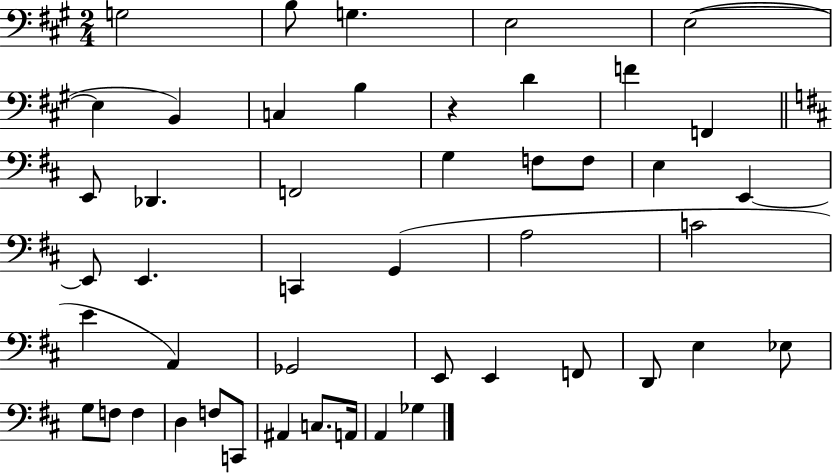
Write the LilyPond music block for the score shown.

{
  \clef bass
  \numericTimeSignature
  \time 2/4
  \key a \major
  g2 | b8 g4. | e2 | e2~( | \break e4 b,4) | c4 b4 | r4 d'4 | f'4 f,4 | \break \bar "||" \break \key b \minor e,8 des,4. | f,2 | g4 f8 f8 | e4 e,4~ | \break e,8 e,4. | c,4 g,4( | a2 | c'2 | \break e'4 a,4) | ges,2 | e,8 e,4 f,8 | d,8 e4 ees8 | \break g8 f8 f4 | d4 f8 c,8 | ais,4 c8. a,16 | a,4 ges4 | \break \bar "|."
}